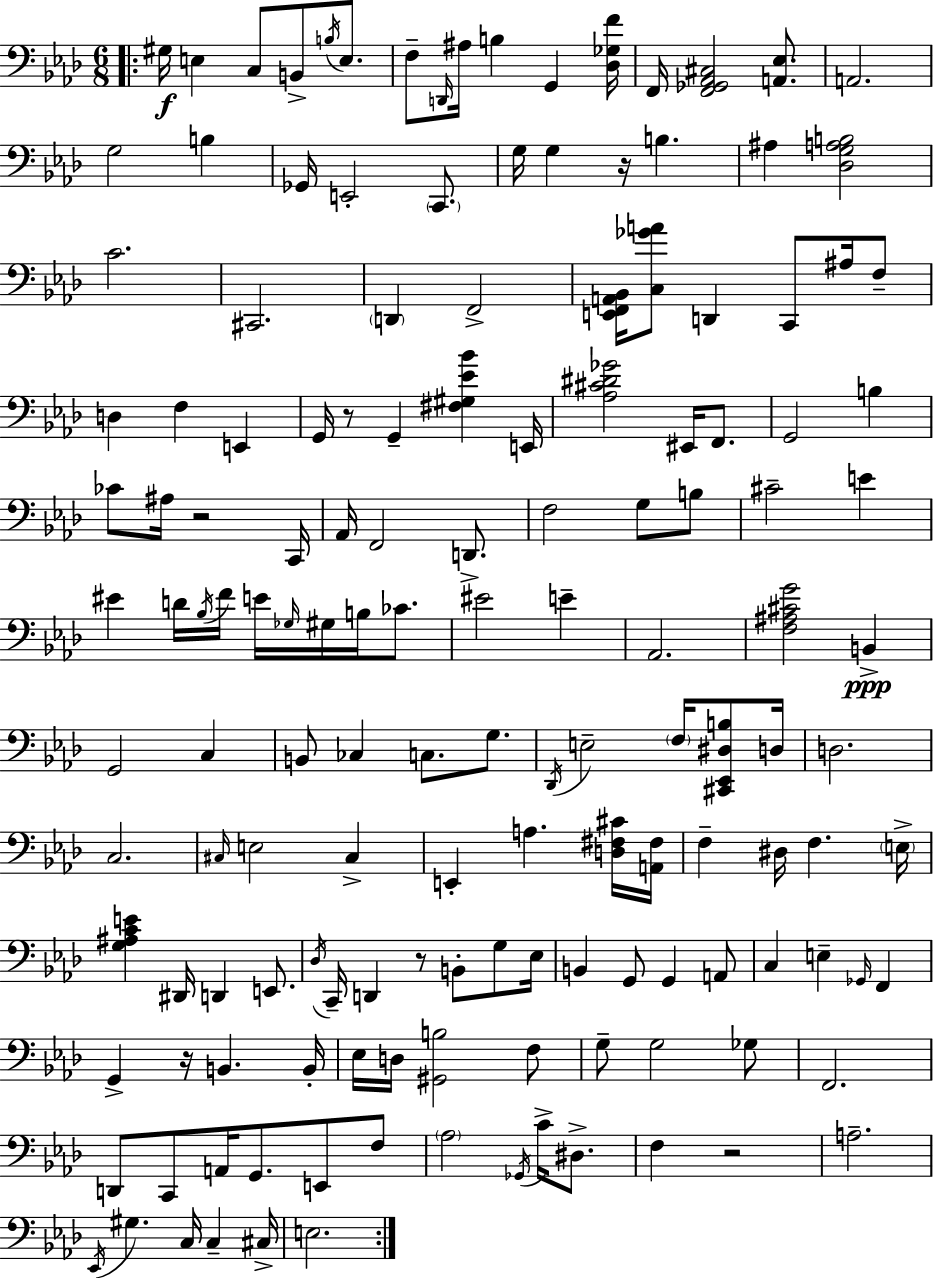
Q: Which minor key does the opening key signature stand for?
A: F minor